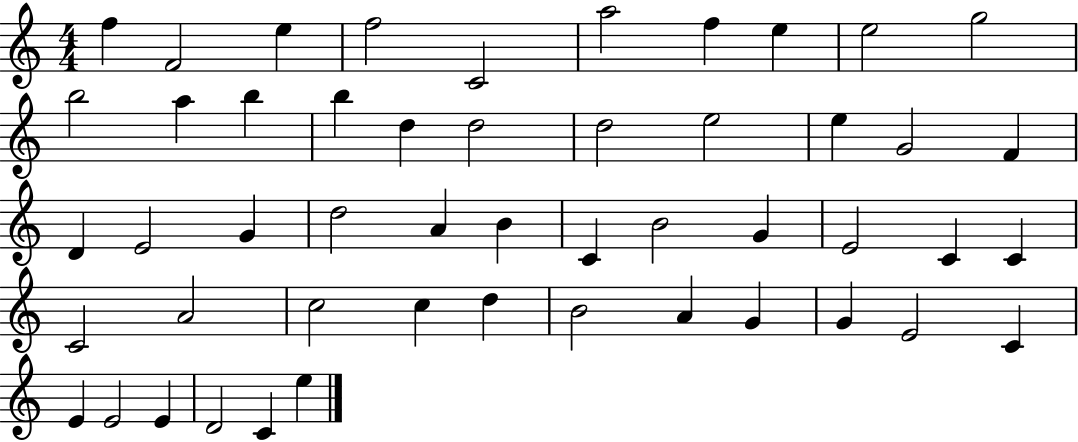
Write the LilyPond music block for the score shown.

{
  \clef treble
  \numericTimeSignature
  \time 4/4
  \key c \major
  f''4 f'2 e''4 | f''2 c'2 | a''2 f''4 e''4 | e''2 g''2 | \break b''2 a''4 b''4 | b''4 d''4 d''2 | d''2 e''2 | e''4 g'2 f'4 | \break d'4 e'2 g'4 | d''2 a'4 b'4 | c'4 b'2 g'4 | e'2 c'4 c'4 | \break c'2 a'2 | c''2 c''4 d''4 | b'2 a'4 g'4 | g'4 e'2 c'4 | \break e'4 e'2 e'4 | d'2 c'4 e''4 | \bar "|."
}